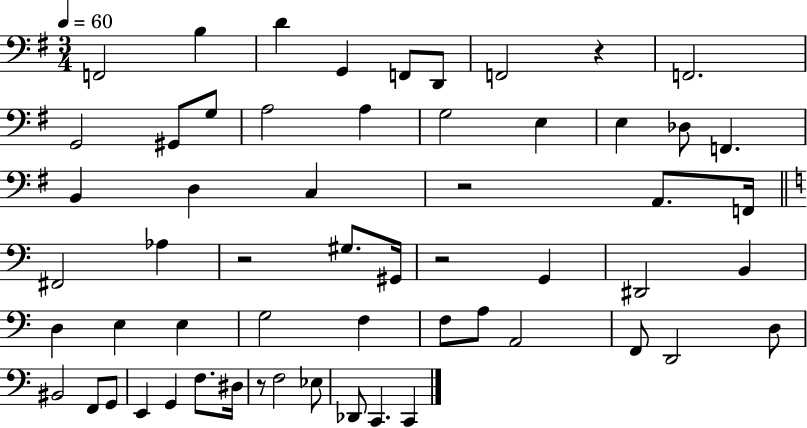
F2/h B3/q D4/q G2/q F2/e D2/e F2/h R/q F2/h. G2/h G#2/e G3/e A3/h A3/q G3/h E3/q E3/q Db3/e F2/q. B2/q D3/q C3/q R/h A2/e. F2/s F#2/h Ab3/q R/h G#3/e. G#2/s R/h G2/q D#2/h B2/q D3/q E3/q E3/q G3/h F3/q F3/e A3/e A2/h F2/e D2/h D3/e B#2/h F2/e G2/e E2/q G2/q F3/e. D#3/s R/e F3/h Eb3/e Db2/e C2/q. C2/q